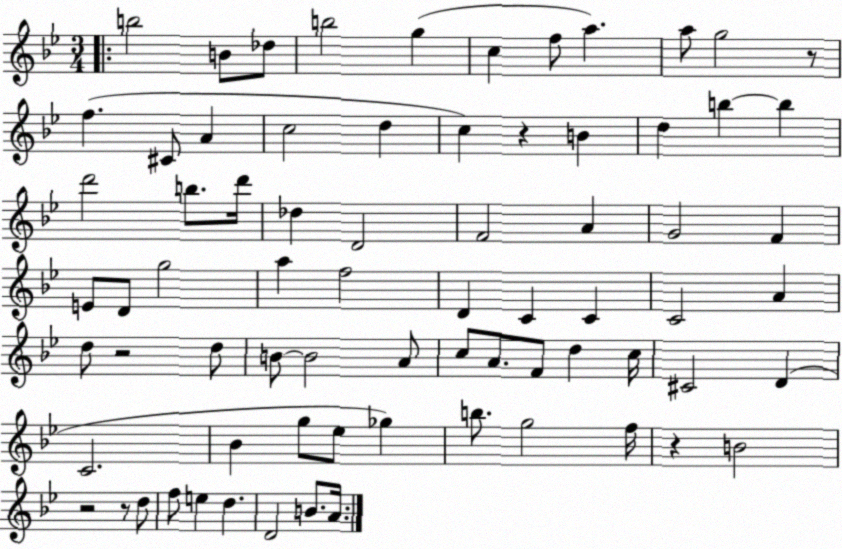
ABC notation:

X:1
T:
M:3/4
L:1/8
K:Bb
|: =b4 =B _d | =b4 (g2 | c2 f a3) | a g4 z |
(f3 ^C A2 | c4 d2 | c2) z2 =B2 | d2 =b2- =b2 |
d'4 =b3/2 d'/2 | _d2 =D4 | F4 A2 | G4 F2 |
=E D g4 | a2 f4 | D2 C2 C2 | C4 A2 |
d z4 d | =B- =B4 A | c A3/2 F d2 c/2 | ^C4 (D2 |
C6 | B2 g e _g2) | =b3/2 g4 f/2 | z2 =B4 |
z4 z d | f =e2 d3 | D4 =B3/2 A/2 :|